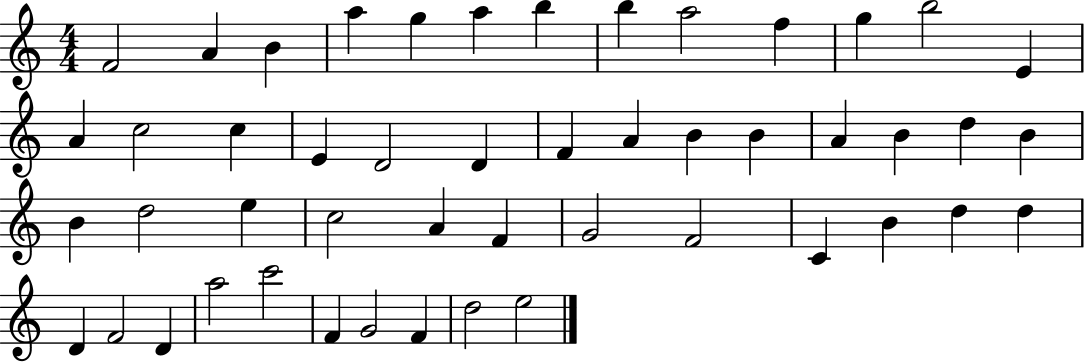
{
  \clef treble
  \numericTimeSignature
  \time 4/4
  \key c \major
  f'2 a'4 b'4 | a''4 g''4 a''4 b''4 | b''4 a''2 f''4 | g''4 b''2 e'4 | \break a'4 c''2 c''4 | e'4 d'2 d'4 | f'4 a'4 b'4 b'4 | a'4 b'4 d''4 b'4 | \break b'4 d''2 e''4 | c''2 a'4 f'4 | g'2 f'2 | c'4 b'4 d''4 d''4 | \break d'4 f'2 d'4 | a''2 c'''2 | f'4 g'2 f'4 | d''2 e''2 | \break \bar "|."
}